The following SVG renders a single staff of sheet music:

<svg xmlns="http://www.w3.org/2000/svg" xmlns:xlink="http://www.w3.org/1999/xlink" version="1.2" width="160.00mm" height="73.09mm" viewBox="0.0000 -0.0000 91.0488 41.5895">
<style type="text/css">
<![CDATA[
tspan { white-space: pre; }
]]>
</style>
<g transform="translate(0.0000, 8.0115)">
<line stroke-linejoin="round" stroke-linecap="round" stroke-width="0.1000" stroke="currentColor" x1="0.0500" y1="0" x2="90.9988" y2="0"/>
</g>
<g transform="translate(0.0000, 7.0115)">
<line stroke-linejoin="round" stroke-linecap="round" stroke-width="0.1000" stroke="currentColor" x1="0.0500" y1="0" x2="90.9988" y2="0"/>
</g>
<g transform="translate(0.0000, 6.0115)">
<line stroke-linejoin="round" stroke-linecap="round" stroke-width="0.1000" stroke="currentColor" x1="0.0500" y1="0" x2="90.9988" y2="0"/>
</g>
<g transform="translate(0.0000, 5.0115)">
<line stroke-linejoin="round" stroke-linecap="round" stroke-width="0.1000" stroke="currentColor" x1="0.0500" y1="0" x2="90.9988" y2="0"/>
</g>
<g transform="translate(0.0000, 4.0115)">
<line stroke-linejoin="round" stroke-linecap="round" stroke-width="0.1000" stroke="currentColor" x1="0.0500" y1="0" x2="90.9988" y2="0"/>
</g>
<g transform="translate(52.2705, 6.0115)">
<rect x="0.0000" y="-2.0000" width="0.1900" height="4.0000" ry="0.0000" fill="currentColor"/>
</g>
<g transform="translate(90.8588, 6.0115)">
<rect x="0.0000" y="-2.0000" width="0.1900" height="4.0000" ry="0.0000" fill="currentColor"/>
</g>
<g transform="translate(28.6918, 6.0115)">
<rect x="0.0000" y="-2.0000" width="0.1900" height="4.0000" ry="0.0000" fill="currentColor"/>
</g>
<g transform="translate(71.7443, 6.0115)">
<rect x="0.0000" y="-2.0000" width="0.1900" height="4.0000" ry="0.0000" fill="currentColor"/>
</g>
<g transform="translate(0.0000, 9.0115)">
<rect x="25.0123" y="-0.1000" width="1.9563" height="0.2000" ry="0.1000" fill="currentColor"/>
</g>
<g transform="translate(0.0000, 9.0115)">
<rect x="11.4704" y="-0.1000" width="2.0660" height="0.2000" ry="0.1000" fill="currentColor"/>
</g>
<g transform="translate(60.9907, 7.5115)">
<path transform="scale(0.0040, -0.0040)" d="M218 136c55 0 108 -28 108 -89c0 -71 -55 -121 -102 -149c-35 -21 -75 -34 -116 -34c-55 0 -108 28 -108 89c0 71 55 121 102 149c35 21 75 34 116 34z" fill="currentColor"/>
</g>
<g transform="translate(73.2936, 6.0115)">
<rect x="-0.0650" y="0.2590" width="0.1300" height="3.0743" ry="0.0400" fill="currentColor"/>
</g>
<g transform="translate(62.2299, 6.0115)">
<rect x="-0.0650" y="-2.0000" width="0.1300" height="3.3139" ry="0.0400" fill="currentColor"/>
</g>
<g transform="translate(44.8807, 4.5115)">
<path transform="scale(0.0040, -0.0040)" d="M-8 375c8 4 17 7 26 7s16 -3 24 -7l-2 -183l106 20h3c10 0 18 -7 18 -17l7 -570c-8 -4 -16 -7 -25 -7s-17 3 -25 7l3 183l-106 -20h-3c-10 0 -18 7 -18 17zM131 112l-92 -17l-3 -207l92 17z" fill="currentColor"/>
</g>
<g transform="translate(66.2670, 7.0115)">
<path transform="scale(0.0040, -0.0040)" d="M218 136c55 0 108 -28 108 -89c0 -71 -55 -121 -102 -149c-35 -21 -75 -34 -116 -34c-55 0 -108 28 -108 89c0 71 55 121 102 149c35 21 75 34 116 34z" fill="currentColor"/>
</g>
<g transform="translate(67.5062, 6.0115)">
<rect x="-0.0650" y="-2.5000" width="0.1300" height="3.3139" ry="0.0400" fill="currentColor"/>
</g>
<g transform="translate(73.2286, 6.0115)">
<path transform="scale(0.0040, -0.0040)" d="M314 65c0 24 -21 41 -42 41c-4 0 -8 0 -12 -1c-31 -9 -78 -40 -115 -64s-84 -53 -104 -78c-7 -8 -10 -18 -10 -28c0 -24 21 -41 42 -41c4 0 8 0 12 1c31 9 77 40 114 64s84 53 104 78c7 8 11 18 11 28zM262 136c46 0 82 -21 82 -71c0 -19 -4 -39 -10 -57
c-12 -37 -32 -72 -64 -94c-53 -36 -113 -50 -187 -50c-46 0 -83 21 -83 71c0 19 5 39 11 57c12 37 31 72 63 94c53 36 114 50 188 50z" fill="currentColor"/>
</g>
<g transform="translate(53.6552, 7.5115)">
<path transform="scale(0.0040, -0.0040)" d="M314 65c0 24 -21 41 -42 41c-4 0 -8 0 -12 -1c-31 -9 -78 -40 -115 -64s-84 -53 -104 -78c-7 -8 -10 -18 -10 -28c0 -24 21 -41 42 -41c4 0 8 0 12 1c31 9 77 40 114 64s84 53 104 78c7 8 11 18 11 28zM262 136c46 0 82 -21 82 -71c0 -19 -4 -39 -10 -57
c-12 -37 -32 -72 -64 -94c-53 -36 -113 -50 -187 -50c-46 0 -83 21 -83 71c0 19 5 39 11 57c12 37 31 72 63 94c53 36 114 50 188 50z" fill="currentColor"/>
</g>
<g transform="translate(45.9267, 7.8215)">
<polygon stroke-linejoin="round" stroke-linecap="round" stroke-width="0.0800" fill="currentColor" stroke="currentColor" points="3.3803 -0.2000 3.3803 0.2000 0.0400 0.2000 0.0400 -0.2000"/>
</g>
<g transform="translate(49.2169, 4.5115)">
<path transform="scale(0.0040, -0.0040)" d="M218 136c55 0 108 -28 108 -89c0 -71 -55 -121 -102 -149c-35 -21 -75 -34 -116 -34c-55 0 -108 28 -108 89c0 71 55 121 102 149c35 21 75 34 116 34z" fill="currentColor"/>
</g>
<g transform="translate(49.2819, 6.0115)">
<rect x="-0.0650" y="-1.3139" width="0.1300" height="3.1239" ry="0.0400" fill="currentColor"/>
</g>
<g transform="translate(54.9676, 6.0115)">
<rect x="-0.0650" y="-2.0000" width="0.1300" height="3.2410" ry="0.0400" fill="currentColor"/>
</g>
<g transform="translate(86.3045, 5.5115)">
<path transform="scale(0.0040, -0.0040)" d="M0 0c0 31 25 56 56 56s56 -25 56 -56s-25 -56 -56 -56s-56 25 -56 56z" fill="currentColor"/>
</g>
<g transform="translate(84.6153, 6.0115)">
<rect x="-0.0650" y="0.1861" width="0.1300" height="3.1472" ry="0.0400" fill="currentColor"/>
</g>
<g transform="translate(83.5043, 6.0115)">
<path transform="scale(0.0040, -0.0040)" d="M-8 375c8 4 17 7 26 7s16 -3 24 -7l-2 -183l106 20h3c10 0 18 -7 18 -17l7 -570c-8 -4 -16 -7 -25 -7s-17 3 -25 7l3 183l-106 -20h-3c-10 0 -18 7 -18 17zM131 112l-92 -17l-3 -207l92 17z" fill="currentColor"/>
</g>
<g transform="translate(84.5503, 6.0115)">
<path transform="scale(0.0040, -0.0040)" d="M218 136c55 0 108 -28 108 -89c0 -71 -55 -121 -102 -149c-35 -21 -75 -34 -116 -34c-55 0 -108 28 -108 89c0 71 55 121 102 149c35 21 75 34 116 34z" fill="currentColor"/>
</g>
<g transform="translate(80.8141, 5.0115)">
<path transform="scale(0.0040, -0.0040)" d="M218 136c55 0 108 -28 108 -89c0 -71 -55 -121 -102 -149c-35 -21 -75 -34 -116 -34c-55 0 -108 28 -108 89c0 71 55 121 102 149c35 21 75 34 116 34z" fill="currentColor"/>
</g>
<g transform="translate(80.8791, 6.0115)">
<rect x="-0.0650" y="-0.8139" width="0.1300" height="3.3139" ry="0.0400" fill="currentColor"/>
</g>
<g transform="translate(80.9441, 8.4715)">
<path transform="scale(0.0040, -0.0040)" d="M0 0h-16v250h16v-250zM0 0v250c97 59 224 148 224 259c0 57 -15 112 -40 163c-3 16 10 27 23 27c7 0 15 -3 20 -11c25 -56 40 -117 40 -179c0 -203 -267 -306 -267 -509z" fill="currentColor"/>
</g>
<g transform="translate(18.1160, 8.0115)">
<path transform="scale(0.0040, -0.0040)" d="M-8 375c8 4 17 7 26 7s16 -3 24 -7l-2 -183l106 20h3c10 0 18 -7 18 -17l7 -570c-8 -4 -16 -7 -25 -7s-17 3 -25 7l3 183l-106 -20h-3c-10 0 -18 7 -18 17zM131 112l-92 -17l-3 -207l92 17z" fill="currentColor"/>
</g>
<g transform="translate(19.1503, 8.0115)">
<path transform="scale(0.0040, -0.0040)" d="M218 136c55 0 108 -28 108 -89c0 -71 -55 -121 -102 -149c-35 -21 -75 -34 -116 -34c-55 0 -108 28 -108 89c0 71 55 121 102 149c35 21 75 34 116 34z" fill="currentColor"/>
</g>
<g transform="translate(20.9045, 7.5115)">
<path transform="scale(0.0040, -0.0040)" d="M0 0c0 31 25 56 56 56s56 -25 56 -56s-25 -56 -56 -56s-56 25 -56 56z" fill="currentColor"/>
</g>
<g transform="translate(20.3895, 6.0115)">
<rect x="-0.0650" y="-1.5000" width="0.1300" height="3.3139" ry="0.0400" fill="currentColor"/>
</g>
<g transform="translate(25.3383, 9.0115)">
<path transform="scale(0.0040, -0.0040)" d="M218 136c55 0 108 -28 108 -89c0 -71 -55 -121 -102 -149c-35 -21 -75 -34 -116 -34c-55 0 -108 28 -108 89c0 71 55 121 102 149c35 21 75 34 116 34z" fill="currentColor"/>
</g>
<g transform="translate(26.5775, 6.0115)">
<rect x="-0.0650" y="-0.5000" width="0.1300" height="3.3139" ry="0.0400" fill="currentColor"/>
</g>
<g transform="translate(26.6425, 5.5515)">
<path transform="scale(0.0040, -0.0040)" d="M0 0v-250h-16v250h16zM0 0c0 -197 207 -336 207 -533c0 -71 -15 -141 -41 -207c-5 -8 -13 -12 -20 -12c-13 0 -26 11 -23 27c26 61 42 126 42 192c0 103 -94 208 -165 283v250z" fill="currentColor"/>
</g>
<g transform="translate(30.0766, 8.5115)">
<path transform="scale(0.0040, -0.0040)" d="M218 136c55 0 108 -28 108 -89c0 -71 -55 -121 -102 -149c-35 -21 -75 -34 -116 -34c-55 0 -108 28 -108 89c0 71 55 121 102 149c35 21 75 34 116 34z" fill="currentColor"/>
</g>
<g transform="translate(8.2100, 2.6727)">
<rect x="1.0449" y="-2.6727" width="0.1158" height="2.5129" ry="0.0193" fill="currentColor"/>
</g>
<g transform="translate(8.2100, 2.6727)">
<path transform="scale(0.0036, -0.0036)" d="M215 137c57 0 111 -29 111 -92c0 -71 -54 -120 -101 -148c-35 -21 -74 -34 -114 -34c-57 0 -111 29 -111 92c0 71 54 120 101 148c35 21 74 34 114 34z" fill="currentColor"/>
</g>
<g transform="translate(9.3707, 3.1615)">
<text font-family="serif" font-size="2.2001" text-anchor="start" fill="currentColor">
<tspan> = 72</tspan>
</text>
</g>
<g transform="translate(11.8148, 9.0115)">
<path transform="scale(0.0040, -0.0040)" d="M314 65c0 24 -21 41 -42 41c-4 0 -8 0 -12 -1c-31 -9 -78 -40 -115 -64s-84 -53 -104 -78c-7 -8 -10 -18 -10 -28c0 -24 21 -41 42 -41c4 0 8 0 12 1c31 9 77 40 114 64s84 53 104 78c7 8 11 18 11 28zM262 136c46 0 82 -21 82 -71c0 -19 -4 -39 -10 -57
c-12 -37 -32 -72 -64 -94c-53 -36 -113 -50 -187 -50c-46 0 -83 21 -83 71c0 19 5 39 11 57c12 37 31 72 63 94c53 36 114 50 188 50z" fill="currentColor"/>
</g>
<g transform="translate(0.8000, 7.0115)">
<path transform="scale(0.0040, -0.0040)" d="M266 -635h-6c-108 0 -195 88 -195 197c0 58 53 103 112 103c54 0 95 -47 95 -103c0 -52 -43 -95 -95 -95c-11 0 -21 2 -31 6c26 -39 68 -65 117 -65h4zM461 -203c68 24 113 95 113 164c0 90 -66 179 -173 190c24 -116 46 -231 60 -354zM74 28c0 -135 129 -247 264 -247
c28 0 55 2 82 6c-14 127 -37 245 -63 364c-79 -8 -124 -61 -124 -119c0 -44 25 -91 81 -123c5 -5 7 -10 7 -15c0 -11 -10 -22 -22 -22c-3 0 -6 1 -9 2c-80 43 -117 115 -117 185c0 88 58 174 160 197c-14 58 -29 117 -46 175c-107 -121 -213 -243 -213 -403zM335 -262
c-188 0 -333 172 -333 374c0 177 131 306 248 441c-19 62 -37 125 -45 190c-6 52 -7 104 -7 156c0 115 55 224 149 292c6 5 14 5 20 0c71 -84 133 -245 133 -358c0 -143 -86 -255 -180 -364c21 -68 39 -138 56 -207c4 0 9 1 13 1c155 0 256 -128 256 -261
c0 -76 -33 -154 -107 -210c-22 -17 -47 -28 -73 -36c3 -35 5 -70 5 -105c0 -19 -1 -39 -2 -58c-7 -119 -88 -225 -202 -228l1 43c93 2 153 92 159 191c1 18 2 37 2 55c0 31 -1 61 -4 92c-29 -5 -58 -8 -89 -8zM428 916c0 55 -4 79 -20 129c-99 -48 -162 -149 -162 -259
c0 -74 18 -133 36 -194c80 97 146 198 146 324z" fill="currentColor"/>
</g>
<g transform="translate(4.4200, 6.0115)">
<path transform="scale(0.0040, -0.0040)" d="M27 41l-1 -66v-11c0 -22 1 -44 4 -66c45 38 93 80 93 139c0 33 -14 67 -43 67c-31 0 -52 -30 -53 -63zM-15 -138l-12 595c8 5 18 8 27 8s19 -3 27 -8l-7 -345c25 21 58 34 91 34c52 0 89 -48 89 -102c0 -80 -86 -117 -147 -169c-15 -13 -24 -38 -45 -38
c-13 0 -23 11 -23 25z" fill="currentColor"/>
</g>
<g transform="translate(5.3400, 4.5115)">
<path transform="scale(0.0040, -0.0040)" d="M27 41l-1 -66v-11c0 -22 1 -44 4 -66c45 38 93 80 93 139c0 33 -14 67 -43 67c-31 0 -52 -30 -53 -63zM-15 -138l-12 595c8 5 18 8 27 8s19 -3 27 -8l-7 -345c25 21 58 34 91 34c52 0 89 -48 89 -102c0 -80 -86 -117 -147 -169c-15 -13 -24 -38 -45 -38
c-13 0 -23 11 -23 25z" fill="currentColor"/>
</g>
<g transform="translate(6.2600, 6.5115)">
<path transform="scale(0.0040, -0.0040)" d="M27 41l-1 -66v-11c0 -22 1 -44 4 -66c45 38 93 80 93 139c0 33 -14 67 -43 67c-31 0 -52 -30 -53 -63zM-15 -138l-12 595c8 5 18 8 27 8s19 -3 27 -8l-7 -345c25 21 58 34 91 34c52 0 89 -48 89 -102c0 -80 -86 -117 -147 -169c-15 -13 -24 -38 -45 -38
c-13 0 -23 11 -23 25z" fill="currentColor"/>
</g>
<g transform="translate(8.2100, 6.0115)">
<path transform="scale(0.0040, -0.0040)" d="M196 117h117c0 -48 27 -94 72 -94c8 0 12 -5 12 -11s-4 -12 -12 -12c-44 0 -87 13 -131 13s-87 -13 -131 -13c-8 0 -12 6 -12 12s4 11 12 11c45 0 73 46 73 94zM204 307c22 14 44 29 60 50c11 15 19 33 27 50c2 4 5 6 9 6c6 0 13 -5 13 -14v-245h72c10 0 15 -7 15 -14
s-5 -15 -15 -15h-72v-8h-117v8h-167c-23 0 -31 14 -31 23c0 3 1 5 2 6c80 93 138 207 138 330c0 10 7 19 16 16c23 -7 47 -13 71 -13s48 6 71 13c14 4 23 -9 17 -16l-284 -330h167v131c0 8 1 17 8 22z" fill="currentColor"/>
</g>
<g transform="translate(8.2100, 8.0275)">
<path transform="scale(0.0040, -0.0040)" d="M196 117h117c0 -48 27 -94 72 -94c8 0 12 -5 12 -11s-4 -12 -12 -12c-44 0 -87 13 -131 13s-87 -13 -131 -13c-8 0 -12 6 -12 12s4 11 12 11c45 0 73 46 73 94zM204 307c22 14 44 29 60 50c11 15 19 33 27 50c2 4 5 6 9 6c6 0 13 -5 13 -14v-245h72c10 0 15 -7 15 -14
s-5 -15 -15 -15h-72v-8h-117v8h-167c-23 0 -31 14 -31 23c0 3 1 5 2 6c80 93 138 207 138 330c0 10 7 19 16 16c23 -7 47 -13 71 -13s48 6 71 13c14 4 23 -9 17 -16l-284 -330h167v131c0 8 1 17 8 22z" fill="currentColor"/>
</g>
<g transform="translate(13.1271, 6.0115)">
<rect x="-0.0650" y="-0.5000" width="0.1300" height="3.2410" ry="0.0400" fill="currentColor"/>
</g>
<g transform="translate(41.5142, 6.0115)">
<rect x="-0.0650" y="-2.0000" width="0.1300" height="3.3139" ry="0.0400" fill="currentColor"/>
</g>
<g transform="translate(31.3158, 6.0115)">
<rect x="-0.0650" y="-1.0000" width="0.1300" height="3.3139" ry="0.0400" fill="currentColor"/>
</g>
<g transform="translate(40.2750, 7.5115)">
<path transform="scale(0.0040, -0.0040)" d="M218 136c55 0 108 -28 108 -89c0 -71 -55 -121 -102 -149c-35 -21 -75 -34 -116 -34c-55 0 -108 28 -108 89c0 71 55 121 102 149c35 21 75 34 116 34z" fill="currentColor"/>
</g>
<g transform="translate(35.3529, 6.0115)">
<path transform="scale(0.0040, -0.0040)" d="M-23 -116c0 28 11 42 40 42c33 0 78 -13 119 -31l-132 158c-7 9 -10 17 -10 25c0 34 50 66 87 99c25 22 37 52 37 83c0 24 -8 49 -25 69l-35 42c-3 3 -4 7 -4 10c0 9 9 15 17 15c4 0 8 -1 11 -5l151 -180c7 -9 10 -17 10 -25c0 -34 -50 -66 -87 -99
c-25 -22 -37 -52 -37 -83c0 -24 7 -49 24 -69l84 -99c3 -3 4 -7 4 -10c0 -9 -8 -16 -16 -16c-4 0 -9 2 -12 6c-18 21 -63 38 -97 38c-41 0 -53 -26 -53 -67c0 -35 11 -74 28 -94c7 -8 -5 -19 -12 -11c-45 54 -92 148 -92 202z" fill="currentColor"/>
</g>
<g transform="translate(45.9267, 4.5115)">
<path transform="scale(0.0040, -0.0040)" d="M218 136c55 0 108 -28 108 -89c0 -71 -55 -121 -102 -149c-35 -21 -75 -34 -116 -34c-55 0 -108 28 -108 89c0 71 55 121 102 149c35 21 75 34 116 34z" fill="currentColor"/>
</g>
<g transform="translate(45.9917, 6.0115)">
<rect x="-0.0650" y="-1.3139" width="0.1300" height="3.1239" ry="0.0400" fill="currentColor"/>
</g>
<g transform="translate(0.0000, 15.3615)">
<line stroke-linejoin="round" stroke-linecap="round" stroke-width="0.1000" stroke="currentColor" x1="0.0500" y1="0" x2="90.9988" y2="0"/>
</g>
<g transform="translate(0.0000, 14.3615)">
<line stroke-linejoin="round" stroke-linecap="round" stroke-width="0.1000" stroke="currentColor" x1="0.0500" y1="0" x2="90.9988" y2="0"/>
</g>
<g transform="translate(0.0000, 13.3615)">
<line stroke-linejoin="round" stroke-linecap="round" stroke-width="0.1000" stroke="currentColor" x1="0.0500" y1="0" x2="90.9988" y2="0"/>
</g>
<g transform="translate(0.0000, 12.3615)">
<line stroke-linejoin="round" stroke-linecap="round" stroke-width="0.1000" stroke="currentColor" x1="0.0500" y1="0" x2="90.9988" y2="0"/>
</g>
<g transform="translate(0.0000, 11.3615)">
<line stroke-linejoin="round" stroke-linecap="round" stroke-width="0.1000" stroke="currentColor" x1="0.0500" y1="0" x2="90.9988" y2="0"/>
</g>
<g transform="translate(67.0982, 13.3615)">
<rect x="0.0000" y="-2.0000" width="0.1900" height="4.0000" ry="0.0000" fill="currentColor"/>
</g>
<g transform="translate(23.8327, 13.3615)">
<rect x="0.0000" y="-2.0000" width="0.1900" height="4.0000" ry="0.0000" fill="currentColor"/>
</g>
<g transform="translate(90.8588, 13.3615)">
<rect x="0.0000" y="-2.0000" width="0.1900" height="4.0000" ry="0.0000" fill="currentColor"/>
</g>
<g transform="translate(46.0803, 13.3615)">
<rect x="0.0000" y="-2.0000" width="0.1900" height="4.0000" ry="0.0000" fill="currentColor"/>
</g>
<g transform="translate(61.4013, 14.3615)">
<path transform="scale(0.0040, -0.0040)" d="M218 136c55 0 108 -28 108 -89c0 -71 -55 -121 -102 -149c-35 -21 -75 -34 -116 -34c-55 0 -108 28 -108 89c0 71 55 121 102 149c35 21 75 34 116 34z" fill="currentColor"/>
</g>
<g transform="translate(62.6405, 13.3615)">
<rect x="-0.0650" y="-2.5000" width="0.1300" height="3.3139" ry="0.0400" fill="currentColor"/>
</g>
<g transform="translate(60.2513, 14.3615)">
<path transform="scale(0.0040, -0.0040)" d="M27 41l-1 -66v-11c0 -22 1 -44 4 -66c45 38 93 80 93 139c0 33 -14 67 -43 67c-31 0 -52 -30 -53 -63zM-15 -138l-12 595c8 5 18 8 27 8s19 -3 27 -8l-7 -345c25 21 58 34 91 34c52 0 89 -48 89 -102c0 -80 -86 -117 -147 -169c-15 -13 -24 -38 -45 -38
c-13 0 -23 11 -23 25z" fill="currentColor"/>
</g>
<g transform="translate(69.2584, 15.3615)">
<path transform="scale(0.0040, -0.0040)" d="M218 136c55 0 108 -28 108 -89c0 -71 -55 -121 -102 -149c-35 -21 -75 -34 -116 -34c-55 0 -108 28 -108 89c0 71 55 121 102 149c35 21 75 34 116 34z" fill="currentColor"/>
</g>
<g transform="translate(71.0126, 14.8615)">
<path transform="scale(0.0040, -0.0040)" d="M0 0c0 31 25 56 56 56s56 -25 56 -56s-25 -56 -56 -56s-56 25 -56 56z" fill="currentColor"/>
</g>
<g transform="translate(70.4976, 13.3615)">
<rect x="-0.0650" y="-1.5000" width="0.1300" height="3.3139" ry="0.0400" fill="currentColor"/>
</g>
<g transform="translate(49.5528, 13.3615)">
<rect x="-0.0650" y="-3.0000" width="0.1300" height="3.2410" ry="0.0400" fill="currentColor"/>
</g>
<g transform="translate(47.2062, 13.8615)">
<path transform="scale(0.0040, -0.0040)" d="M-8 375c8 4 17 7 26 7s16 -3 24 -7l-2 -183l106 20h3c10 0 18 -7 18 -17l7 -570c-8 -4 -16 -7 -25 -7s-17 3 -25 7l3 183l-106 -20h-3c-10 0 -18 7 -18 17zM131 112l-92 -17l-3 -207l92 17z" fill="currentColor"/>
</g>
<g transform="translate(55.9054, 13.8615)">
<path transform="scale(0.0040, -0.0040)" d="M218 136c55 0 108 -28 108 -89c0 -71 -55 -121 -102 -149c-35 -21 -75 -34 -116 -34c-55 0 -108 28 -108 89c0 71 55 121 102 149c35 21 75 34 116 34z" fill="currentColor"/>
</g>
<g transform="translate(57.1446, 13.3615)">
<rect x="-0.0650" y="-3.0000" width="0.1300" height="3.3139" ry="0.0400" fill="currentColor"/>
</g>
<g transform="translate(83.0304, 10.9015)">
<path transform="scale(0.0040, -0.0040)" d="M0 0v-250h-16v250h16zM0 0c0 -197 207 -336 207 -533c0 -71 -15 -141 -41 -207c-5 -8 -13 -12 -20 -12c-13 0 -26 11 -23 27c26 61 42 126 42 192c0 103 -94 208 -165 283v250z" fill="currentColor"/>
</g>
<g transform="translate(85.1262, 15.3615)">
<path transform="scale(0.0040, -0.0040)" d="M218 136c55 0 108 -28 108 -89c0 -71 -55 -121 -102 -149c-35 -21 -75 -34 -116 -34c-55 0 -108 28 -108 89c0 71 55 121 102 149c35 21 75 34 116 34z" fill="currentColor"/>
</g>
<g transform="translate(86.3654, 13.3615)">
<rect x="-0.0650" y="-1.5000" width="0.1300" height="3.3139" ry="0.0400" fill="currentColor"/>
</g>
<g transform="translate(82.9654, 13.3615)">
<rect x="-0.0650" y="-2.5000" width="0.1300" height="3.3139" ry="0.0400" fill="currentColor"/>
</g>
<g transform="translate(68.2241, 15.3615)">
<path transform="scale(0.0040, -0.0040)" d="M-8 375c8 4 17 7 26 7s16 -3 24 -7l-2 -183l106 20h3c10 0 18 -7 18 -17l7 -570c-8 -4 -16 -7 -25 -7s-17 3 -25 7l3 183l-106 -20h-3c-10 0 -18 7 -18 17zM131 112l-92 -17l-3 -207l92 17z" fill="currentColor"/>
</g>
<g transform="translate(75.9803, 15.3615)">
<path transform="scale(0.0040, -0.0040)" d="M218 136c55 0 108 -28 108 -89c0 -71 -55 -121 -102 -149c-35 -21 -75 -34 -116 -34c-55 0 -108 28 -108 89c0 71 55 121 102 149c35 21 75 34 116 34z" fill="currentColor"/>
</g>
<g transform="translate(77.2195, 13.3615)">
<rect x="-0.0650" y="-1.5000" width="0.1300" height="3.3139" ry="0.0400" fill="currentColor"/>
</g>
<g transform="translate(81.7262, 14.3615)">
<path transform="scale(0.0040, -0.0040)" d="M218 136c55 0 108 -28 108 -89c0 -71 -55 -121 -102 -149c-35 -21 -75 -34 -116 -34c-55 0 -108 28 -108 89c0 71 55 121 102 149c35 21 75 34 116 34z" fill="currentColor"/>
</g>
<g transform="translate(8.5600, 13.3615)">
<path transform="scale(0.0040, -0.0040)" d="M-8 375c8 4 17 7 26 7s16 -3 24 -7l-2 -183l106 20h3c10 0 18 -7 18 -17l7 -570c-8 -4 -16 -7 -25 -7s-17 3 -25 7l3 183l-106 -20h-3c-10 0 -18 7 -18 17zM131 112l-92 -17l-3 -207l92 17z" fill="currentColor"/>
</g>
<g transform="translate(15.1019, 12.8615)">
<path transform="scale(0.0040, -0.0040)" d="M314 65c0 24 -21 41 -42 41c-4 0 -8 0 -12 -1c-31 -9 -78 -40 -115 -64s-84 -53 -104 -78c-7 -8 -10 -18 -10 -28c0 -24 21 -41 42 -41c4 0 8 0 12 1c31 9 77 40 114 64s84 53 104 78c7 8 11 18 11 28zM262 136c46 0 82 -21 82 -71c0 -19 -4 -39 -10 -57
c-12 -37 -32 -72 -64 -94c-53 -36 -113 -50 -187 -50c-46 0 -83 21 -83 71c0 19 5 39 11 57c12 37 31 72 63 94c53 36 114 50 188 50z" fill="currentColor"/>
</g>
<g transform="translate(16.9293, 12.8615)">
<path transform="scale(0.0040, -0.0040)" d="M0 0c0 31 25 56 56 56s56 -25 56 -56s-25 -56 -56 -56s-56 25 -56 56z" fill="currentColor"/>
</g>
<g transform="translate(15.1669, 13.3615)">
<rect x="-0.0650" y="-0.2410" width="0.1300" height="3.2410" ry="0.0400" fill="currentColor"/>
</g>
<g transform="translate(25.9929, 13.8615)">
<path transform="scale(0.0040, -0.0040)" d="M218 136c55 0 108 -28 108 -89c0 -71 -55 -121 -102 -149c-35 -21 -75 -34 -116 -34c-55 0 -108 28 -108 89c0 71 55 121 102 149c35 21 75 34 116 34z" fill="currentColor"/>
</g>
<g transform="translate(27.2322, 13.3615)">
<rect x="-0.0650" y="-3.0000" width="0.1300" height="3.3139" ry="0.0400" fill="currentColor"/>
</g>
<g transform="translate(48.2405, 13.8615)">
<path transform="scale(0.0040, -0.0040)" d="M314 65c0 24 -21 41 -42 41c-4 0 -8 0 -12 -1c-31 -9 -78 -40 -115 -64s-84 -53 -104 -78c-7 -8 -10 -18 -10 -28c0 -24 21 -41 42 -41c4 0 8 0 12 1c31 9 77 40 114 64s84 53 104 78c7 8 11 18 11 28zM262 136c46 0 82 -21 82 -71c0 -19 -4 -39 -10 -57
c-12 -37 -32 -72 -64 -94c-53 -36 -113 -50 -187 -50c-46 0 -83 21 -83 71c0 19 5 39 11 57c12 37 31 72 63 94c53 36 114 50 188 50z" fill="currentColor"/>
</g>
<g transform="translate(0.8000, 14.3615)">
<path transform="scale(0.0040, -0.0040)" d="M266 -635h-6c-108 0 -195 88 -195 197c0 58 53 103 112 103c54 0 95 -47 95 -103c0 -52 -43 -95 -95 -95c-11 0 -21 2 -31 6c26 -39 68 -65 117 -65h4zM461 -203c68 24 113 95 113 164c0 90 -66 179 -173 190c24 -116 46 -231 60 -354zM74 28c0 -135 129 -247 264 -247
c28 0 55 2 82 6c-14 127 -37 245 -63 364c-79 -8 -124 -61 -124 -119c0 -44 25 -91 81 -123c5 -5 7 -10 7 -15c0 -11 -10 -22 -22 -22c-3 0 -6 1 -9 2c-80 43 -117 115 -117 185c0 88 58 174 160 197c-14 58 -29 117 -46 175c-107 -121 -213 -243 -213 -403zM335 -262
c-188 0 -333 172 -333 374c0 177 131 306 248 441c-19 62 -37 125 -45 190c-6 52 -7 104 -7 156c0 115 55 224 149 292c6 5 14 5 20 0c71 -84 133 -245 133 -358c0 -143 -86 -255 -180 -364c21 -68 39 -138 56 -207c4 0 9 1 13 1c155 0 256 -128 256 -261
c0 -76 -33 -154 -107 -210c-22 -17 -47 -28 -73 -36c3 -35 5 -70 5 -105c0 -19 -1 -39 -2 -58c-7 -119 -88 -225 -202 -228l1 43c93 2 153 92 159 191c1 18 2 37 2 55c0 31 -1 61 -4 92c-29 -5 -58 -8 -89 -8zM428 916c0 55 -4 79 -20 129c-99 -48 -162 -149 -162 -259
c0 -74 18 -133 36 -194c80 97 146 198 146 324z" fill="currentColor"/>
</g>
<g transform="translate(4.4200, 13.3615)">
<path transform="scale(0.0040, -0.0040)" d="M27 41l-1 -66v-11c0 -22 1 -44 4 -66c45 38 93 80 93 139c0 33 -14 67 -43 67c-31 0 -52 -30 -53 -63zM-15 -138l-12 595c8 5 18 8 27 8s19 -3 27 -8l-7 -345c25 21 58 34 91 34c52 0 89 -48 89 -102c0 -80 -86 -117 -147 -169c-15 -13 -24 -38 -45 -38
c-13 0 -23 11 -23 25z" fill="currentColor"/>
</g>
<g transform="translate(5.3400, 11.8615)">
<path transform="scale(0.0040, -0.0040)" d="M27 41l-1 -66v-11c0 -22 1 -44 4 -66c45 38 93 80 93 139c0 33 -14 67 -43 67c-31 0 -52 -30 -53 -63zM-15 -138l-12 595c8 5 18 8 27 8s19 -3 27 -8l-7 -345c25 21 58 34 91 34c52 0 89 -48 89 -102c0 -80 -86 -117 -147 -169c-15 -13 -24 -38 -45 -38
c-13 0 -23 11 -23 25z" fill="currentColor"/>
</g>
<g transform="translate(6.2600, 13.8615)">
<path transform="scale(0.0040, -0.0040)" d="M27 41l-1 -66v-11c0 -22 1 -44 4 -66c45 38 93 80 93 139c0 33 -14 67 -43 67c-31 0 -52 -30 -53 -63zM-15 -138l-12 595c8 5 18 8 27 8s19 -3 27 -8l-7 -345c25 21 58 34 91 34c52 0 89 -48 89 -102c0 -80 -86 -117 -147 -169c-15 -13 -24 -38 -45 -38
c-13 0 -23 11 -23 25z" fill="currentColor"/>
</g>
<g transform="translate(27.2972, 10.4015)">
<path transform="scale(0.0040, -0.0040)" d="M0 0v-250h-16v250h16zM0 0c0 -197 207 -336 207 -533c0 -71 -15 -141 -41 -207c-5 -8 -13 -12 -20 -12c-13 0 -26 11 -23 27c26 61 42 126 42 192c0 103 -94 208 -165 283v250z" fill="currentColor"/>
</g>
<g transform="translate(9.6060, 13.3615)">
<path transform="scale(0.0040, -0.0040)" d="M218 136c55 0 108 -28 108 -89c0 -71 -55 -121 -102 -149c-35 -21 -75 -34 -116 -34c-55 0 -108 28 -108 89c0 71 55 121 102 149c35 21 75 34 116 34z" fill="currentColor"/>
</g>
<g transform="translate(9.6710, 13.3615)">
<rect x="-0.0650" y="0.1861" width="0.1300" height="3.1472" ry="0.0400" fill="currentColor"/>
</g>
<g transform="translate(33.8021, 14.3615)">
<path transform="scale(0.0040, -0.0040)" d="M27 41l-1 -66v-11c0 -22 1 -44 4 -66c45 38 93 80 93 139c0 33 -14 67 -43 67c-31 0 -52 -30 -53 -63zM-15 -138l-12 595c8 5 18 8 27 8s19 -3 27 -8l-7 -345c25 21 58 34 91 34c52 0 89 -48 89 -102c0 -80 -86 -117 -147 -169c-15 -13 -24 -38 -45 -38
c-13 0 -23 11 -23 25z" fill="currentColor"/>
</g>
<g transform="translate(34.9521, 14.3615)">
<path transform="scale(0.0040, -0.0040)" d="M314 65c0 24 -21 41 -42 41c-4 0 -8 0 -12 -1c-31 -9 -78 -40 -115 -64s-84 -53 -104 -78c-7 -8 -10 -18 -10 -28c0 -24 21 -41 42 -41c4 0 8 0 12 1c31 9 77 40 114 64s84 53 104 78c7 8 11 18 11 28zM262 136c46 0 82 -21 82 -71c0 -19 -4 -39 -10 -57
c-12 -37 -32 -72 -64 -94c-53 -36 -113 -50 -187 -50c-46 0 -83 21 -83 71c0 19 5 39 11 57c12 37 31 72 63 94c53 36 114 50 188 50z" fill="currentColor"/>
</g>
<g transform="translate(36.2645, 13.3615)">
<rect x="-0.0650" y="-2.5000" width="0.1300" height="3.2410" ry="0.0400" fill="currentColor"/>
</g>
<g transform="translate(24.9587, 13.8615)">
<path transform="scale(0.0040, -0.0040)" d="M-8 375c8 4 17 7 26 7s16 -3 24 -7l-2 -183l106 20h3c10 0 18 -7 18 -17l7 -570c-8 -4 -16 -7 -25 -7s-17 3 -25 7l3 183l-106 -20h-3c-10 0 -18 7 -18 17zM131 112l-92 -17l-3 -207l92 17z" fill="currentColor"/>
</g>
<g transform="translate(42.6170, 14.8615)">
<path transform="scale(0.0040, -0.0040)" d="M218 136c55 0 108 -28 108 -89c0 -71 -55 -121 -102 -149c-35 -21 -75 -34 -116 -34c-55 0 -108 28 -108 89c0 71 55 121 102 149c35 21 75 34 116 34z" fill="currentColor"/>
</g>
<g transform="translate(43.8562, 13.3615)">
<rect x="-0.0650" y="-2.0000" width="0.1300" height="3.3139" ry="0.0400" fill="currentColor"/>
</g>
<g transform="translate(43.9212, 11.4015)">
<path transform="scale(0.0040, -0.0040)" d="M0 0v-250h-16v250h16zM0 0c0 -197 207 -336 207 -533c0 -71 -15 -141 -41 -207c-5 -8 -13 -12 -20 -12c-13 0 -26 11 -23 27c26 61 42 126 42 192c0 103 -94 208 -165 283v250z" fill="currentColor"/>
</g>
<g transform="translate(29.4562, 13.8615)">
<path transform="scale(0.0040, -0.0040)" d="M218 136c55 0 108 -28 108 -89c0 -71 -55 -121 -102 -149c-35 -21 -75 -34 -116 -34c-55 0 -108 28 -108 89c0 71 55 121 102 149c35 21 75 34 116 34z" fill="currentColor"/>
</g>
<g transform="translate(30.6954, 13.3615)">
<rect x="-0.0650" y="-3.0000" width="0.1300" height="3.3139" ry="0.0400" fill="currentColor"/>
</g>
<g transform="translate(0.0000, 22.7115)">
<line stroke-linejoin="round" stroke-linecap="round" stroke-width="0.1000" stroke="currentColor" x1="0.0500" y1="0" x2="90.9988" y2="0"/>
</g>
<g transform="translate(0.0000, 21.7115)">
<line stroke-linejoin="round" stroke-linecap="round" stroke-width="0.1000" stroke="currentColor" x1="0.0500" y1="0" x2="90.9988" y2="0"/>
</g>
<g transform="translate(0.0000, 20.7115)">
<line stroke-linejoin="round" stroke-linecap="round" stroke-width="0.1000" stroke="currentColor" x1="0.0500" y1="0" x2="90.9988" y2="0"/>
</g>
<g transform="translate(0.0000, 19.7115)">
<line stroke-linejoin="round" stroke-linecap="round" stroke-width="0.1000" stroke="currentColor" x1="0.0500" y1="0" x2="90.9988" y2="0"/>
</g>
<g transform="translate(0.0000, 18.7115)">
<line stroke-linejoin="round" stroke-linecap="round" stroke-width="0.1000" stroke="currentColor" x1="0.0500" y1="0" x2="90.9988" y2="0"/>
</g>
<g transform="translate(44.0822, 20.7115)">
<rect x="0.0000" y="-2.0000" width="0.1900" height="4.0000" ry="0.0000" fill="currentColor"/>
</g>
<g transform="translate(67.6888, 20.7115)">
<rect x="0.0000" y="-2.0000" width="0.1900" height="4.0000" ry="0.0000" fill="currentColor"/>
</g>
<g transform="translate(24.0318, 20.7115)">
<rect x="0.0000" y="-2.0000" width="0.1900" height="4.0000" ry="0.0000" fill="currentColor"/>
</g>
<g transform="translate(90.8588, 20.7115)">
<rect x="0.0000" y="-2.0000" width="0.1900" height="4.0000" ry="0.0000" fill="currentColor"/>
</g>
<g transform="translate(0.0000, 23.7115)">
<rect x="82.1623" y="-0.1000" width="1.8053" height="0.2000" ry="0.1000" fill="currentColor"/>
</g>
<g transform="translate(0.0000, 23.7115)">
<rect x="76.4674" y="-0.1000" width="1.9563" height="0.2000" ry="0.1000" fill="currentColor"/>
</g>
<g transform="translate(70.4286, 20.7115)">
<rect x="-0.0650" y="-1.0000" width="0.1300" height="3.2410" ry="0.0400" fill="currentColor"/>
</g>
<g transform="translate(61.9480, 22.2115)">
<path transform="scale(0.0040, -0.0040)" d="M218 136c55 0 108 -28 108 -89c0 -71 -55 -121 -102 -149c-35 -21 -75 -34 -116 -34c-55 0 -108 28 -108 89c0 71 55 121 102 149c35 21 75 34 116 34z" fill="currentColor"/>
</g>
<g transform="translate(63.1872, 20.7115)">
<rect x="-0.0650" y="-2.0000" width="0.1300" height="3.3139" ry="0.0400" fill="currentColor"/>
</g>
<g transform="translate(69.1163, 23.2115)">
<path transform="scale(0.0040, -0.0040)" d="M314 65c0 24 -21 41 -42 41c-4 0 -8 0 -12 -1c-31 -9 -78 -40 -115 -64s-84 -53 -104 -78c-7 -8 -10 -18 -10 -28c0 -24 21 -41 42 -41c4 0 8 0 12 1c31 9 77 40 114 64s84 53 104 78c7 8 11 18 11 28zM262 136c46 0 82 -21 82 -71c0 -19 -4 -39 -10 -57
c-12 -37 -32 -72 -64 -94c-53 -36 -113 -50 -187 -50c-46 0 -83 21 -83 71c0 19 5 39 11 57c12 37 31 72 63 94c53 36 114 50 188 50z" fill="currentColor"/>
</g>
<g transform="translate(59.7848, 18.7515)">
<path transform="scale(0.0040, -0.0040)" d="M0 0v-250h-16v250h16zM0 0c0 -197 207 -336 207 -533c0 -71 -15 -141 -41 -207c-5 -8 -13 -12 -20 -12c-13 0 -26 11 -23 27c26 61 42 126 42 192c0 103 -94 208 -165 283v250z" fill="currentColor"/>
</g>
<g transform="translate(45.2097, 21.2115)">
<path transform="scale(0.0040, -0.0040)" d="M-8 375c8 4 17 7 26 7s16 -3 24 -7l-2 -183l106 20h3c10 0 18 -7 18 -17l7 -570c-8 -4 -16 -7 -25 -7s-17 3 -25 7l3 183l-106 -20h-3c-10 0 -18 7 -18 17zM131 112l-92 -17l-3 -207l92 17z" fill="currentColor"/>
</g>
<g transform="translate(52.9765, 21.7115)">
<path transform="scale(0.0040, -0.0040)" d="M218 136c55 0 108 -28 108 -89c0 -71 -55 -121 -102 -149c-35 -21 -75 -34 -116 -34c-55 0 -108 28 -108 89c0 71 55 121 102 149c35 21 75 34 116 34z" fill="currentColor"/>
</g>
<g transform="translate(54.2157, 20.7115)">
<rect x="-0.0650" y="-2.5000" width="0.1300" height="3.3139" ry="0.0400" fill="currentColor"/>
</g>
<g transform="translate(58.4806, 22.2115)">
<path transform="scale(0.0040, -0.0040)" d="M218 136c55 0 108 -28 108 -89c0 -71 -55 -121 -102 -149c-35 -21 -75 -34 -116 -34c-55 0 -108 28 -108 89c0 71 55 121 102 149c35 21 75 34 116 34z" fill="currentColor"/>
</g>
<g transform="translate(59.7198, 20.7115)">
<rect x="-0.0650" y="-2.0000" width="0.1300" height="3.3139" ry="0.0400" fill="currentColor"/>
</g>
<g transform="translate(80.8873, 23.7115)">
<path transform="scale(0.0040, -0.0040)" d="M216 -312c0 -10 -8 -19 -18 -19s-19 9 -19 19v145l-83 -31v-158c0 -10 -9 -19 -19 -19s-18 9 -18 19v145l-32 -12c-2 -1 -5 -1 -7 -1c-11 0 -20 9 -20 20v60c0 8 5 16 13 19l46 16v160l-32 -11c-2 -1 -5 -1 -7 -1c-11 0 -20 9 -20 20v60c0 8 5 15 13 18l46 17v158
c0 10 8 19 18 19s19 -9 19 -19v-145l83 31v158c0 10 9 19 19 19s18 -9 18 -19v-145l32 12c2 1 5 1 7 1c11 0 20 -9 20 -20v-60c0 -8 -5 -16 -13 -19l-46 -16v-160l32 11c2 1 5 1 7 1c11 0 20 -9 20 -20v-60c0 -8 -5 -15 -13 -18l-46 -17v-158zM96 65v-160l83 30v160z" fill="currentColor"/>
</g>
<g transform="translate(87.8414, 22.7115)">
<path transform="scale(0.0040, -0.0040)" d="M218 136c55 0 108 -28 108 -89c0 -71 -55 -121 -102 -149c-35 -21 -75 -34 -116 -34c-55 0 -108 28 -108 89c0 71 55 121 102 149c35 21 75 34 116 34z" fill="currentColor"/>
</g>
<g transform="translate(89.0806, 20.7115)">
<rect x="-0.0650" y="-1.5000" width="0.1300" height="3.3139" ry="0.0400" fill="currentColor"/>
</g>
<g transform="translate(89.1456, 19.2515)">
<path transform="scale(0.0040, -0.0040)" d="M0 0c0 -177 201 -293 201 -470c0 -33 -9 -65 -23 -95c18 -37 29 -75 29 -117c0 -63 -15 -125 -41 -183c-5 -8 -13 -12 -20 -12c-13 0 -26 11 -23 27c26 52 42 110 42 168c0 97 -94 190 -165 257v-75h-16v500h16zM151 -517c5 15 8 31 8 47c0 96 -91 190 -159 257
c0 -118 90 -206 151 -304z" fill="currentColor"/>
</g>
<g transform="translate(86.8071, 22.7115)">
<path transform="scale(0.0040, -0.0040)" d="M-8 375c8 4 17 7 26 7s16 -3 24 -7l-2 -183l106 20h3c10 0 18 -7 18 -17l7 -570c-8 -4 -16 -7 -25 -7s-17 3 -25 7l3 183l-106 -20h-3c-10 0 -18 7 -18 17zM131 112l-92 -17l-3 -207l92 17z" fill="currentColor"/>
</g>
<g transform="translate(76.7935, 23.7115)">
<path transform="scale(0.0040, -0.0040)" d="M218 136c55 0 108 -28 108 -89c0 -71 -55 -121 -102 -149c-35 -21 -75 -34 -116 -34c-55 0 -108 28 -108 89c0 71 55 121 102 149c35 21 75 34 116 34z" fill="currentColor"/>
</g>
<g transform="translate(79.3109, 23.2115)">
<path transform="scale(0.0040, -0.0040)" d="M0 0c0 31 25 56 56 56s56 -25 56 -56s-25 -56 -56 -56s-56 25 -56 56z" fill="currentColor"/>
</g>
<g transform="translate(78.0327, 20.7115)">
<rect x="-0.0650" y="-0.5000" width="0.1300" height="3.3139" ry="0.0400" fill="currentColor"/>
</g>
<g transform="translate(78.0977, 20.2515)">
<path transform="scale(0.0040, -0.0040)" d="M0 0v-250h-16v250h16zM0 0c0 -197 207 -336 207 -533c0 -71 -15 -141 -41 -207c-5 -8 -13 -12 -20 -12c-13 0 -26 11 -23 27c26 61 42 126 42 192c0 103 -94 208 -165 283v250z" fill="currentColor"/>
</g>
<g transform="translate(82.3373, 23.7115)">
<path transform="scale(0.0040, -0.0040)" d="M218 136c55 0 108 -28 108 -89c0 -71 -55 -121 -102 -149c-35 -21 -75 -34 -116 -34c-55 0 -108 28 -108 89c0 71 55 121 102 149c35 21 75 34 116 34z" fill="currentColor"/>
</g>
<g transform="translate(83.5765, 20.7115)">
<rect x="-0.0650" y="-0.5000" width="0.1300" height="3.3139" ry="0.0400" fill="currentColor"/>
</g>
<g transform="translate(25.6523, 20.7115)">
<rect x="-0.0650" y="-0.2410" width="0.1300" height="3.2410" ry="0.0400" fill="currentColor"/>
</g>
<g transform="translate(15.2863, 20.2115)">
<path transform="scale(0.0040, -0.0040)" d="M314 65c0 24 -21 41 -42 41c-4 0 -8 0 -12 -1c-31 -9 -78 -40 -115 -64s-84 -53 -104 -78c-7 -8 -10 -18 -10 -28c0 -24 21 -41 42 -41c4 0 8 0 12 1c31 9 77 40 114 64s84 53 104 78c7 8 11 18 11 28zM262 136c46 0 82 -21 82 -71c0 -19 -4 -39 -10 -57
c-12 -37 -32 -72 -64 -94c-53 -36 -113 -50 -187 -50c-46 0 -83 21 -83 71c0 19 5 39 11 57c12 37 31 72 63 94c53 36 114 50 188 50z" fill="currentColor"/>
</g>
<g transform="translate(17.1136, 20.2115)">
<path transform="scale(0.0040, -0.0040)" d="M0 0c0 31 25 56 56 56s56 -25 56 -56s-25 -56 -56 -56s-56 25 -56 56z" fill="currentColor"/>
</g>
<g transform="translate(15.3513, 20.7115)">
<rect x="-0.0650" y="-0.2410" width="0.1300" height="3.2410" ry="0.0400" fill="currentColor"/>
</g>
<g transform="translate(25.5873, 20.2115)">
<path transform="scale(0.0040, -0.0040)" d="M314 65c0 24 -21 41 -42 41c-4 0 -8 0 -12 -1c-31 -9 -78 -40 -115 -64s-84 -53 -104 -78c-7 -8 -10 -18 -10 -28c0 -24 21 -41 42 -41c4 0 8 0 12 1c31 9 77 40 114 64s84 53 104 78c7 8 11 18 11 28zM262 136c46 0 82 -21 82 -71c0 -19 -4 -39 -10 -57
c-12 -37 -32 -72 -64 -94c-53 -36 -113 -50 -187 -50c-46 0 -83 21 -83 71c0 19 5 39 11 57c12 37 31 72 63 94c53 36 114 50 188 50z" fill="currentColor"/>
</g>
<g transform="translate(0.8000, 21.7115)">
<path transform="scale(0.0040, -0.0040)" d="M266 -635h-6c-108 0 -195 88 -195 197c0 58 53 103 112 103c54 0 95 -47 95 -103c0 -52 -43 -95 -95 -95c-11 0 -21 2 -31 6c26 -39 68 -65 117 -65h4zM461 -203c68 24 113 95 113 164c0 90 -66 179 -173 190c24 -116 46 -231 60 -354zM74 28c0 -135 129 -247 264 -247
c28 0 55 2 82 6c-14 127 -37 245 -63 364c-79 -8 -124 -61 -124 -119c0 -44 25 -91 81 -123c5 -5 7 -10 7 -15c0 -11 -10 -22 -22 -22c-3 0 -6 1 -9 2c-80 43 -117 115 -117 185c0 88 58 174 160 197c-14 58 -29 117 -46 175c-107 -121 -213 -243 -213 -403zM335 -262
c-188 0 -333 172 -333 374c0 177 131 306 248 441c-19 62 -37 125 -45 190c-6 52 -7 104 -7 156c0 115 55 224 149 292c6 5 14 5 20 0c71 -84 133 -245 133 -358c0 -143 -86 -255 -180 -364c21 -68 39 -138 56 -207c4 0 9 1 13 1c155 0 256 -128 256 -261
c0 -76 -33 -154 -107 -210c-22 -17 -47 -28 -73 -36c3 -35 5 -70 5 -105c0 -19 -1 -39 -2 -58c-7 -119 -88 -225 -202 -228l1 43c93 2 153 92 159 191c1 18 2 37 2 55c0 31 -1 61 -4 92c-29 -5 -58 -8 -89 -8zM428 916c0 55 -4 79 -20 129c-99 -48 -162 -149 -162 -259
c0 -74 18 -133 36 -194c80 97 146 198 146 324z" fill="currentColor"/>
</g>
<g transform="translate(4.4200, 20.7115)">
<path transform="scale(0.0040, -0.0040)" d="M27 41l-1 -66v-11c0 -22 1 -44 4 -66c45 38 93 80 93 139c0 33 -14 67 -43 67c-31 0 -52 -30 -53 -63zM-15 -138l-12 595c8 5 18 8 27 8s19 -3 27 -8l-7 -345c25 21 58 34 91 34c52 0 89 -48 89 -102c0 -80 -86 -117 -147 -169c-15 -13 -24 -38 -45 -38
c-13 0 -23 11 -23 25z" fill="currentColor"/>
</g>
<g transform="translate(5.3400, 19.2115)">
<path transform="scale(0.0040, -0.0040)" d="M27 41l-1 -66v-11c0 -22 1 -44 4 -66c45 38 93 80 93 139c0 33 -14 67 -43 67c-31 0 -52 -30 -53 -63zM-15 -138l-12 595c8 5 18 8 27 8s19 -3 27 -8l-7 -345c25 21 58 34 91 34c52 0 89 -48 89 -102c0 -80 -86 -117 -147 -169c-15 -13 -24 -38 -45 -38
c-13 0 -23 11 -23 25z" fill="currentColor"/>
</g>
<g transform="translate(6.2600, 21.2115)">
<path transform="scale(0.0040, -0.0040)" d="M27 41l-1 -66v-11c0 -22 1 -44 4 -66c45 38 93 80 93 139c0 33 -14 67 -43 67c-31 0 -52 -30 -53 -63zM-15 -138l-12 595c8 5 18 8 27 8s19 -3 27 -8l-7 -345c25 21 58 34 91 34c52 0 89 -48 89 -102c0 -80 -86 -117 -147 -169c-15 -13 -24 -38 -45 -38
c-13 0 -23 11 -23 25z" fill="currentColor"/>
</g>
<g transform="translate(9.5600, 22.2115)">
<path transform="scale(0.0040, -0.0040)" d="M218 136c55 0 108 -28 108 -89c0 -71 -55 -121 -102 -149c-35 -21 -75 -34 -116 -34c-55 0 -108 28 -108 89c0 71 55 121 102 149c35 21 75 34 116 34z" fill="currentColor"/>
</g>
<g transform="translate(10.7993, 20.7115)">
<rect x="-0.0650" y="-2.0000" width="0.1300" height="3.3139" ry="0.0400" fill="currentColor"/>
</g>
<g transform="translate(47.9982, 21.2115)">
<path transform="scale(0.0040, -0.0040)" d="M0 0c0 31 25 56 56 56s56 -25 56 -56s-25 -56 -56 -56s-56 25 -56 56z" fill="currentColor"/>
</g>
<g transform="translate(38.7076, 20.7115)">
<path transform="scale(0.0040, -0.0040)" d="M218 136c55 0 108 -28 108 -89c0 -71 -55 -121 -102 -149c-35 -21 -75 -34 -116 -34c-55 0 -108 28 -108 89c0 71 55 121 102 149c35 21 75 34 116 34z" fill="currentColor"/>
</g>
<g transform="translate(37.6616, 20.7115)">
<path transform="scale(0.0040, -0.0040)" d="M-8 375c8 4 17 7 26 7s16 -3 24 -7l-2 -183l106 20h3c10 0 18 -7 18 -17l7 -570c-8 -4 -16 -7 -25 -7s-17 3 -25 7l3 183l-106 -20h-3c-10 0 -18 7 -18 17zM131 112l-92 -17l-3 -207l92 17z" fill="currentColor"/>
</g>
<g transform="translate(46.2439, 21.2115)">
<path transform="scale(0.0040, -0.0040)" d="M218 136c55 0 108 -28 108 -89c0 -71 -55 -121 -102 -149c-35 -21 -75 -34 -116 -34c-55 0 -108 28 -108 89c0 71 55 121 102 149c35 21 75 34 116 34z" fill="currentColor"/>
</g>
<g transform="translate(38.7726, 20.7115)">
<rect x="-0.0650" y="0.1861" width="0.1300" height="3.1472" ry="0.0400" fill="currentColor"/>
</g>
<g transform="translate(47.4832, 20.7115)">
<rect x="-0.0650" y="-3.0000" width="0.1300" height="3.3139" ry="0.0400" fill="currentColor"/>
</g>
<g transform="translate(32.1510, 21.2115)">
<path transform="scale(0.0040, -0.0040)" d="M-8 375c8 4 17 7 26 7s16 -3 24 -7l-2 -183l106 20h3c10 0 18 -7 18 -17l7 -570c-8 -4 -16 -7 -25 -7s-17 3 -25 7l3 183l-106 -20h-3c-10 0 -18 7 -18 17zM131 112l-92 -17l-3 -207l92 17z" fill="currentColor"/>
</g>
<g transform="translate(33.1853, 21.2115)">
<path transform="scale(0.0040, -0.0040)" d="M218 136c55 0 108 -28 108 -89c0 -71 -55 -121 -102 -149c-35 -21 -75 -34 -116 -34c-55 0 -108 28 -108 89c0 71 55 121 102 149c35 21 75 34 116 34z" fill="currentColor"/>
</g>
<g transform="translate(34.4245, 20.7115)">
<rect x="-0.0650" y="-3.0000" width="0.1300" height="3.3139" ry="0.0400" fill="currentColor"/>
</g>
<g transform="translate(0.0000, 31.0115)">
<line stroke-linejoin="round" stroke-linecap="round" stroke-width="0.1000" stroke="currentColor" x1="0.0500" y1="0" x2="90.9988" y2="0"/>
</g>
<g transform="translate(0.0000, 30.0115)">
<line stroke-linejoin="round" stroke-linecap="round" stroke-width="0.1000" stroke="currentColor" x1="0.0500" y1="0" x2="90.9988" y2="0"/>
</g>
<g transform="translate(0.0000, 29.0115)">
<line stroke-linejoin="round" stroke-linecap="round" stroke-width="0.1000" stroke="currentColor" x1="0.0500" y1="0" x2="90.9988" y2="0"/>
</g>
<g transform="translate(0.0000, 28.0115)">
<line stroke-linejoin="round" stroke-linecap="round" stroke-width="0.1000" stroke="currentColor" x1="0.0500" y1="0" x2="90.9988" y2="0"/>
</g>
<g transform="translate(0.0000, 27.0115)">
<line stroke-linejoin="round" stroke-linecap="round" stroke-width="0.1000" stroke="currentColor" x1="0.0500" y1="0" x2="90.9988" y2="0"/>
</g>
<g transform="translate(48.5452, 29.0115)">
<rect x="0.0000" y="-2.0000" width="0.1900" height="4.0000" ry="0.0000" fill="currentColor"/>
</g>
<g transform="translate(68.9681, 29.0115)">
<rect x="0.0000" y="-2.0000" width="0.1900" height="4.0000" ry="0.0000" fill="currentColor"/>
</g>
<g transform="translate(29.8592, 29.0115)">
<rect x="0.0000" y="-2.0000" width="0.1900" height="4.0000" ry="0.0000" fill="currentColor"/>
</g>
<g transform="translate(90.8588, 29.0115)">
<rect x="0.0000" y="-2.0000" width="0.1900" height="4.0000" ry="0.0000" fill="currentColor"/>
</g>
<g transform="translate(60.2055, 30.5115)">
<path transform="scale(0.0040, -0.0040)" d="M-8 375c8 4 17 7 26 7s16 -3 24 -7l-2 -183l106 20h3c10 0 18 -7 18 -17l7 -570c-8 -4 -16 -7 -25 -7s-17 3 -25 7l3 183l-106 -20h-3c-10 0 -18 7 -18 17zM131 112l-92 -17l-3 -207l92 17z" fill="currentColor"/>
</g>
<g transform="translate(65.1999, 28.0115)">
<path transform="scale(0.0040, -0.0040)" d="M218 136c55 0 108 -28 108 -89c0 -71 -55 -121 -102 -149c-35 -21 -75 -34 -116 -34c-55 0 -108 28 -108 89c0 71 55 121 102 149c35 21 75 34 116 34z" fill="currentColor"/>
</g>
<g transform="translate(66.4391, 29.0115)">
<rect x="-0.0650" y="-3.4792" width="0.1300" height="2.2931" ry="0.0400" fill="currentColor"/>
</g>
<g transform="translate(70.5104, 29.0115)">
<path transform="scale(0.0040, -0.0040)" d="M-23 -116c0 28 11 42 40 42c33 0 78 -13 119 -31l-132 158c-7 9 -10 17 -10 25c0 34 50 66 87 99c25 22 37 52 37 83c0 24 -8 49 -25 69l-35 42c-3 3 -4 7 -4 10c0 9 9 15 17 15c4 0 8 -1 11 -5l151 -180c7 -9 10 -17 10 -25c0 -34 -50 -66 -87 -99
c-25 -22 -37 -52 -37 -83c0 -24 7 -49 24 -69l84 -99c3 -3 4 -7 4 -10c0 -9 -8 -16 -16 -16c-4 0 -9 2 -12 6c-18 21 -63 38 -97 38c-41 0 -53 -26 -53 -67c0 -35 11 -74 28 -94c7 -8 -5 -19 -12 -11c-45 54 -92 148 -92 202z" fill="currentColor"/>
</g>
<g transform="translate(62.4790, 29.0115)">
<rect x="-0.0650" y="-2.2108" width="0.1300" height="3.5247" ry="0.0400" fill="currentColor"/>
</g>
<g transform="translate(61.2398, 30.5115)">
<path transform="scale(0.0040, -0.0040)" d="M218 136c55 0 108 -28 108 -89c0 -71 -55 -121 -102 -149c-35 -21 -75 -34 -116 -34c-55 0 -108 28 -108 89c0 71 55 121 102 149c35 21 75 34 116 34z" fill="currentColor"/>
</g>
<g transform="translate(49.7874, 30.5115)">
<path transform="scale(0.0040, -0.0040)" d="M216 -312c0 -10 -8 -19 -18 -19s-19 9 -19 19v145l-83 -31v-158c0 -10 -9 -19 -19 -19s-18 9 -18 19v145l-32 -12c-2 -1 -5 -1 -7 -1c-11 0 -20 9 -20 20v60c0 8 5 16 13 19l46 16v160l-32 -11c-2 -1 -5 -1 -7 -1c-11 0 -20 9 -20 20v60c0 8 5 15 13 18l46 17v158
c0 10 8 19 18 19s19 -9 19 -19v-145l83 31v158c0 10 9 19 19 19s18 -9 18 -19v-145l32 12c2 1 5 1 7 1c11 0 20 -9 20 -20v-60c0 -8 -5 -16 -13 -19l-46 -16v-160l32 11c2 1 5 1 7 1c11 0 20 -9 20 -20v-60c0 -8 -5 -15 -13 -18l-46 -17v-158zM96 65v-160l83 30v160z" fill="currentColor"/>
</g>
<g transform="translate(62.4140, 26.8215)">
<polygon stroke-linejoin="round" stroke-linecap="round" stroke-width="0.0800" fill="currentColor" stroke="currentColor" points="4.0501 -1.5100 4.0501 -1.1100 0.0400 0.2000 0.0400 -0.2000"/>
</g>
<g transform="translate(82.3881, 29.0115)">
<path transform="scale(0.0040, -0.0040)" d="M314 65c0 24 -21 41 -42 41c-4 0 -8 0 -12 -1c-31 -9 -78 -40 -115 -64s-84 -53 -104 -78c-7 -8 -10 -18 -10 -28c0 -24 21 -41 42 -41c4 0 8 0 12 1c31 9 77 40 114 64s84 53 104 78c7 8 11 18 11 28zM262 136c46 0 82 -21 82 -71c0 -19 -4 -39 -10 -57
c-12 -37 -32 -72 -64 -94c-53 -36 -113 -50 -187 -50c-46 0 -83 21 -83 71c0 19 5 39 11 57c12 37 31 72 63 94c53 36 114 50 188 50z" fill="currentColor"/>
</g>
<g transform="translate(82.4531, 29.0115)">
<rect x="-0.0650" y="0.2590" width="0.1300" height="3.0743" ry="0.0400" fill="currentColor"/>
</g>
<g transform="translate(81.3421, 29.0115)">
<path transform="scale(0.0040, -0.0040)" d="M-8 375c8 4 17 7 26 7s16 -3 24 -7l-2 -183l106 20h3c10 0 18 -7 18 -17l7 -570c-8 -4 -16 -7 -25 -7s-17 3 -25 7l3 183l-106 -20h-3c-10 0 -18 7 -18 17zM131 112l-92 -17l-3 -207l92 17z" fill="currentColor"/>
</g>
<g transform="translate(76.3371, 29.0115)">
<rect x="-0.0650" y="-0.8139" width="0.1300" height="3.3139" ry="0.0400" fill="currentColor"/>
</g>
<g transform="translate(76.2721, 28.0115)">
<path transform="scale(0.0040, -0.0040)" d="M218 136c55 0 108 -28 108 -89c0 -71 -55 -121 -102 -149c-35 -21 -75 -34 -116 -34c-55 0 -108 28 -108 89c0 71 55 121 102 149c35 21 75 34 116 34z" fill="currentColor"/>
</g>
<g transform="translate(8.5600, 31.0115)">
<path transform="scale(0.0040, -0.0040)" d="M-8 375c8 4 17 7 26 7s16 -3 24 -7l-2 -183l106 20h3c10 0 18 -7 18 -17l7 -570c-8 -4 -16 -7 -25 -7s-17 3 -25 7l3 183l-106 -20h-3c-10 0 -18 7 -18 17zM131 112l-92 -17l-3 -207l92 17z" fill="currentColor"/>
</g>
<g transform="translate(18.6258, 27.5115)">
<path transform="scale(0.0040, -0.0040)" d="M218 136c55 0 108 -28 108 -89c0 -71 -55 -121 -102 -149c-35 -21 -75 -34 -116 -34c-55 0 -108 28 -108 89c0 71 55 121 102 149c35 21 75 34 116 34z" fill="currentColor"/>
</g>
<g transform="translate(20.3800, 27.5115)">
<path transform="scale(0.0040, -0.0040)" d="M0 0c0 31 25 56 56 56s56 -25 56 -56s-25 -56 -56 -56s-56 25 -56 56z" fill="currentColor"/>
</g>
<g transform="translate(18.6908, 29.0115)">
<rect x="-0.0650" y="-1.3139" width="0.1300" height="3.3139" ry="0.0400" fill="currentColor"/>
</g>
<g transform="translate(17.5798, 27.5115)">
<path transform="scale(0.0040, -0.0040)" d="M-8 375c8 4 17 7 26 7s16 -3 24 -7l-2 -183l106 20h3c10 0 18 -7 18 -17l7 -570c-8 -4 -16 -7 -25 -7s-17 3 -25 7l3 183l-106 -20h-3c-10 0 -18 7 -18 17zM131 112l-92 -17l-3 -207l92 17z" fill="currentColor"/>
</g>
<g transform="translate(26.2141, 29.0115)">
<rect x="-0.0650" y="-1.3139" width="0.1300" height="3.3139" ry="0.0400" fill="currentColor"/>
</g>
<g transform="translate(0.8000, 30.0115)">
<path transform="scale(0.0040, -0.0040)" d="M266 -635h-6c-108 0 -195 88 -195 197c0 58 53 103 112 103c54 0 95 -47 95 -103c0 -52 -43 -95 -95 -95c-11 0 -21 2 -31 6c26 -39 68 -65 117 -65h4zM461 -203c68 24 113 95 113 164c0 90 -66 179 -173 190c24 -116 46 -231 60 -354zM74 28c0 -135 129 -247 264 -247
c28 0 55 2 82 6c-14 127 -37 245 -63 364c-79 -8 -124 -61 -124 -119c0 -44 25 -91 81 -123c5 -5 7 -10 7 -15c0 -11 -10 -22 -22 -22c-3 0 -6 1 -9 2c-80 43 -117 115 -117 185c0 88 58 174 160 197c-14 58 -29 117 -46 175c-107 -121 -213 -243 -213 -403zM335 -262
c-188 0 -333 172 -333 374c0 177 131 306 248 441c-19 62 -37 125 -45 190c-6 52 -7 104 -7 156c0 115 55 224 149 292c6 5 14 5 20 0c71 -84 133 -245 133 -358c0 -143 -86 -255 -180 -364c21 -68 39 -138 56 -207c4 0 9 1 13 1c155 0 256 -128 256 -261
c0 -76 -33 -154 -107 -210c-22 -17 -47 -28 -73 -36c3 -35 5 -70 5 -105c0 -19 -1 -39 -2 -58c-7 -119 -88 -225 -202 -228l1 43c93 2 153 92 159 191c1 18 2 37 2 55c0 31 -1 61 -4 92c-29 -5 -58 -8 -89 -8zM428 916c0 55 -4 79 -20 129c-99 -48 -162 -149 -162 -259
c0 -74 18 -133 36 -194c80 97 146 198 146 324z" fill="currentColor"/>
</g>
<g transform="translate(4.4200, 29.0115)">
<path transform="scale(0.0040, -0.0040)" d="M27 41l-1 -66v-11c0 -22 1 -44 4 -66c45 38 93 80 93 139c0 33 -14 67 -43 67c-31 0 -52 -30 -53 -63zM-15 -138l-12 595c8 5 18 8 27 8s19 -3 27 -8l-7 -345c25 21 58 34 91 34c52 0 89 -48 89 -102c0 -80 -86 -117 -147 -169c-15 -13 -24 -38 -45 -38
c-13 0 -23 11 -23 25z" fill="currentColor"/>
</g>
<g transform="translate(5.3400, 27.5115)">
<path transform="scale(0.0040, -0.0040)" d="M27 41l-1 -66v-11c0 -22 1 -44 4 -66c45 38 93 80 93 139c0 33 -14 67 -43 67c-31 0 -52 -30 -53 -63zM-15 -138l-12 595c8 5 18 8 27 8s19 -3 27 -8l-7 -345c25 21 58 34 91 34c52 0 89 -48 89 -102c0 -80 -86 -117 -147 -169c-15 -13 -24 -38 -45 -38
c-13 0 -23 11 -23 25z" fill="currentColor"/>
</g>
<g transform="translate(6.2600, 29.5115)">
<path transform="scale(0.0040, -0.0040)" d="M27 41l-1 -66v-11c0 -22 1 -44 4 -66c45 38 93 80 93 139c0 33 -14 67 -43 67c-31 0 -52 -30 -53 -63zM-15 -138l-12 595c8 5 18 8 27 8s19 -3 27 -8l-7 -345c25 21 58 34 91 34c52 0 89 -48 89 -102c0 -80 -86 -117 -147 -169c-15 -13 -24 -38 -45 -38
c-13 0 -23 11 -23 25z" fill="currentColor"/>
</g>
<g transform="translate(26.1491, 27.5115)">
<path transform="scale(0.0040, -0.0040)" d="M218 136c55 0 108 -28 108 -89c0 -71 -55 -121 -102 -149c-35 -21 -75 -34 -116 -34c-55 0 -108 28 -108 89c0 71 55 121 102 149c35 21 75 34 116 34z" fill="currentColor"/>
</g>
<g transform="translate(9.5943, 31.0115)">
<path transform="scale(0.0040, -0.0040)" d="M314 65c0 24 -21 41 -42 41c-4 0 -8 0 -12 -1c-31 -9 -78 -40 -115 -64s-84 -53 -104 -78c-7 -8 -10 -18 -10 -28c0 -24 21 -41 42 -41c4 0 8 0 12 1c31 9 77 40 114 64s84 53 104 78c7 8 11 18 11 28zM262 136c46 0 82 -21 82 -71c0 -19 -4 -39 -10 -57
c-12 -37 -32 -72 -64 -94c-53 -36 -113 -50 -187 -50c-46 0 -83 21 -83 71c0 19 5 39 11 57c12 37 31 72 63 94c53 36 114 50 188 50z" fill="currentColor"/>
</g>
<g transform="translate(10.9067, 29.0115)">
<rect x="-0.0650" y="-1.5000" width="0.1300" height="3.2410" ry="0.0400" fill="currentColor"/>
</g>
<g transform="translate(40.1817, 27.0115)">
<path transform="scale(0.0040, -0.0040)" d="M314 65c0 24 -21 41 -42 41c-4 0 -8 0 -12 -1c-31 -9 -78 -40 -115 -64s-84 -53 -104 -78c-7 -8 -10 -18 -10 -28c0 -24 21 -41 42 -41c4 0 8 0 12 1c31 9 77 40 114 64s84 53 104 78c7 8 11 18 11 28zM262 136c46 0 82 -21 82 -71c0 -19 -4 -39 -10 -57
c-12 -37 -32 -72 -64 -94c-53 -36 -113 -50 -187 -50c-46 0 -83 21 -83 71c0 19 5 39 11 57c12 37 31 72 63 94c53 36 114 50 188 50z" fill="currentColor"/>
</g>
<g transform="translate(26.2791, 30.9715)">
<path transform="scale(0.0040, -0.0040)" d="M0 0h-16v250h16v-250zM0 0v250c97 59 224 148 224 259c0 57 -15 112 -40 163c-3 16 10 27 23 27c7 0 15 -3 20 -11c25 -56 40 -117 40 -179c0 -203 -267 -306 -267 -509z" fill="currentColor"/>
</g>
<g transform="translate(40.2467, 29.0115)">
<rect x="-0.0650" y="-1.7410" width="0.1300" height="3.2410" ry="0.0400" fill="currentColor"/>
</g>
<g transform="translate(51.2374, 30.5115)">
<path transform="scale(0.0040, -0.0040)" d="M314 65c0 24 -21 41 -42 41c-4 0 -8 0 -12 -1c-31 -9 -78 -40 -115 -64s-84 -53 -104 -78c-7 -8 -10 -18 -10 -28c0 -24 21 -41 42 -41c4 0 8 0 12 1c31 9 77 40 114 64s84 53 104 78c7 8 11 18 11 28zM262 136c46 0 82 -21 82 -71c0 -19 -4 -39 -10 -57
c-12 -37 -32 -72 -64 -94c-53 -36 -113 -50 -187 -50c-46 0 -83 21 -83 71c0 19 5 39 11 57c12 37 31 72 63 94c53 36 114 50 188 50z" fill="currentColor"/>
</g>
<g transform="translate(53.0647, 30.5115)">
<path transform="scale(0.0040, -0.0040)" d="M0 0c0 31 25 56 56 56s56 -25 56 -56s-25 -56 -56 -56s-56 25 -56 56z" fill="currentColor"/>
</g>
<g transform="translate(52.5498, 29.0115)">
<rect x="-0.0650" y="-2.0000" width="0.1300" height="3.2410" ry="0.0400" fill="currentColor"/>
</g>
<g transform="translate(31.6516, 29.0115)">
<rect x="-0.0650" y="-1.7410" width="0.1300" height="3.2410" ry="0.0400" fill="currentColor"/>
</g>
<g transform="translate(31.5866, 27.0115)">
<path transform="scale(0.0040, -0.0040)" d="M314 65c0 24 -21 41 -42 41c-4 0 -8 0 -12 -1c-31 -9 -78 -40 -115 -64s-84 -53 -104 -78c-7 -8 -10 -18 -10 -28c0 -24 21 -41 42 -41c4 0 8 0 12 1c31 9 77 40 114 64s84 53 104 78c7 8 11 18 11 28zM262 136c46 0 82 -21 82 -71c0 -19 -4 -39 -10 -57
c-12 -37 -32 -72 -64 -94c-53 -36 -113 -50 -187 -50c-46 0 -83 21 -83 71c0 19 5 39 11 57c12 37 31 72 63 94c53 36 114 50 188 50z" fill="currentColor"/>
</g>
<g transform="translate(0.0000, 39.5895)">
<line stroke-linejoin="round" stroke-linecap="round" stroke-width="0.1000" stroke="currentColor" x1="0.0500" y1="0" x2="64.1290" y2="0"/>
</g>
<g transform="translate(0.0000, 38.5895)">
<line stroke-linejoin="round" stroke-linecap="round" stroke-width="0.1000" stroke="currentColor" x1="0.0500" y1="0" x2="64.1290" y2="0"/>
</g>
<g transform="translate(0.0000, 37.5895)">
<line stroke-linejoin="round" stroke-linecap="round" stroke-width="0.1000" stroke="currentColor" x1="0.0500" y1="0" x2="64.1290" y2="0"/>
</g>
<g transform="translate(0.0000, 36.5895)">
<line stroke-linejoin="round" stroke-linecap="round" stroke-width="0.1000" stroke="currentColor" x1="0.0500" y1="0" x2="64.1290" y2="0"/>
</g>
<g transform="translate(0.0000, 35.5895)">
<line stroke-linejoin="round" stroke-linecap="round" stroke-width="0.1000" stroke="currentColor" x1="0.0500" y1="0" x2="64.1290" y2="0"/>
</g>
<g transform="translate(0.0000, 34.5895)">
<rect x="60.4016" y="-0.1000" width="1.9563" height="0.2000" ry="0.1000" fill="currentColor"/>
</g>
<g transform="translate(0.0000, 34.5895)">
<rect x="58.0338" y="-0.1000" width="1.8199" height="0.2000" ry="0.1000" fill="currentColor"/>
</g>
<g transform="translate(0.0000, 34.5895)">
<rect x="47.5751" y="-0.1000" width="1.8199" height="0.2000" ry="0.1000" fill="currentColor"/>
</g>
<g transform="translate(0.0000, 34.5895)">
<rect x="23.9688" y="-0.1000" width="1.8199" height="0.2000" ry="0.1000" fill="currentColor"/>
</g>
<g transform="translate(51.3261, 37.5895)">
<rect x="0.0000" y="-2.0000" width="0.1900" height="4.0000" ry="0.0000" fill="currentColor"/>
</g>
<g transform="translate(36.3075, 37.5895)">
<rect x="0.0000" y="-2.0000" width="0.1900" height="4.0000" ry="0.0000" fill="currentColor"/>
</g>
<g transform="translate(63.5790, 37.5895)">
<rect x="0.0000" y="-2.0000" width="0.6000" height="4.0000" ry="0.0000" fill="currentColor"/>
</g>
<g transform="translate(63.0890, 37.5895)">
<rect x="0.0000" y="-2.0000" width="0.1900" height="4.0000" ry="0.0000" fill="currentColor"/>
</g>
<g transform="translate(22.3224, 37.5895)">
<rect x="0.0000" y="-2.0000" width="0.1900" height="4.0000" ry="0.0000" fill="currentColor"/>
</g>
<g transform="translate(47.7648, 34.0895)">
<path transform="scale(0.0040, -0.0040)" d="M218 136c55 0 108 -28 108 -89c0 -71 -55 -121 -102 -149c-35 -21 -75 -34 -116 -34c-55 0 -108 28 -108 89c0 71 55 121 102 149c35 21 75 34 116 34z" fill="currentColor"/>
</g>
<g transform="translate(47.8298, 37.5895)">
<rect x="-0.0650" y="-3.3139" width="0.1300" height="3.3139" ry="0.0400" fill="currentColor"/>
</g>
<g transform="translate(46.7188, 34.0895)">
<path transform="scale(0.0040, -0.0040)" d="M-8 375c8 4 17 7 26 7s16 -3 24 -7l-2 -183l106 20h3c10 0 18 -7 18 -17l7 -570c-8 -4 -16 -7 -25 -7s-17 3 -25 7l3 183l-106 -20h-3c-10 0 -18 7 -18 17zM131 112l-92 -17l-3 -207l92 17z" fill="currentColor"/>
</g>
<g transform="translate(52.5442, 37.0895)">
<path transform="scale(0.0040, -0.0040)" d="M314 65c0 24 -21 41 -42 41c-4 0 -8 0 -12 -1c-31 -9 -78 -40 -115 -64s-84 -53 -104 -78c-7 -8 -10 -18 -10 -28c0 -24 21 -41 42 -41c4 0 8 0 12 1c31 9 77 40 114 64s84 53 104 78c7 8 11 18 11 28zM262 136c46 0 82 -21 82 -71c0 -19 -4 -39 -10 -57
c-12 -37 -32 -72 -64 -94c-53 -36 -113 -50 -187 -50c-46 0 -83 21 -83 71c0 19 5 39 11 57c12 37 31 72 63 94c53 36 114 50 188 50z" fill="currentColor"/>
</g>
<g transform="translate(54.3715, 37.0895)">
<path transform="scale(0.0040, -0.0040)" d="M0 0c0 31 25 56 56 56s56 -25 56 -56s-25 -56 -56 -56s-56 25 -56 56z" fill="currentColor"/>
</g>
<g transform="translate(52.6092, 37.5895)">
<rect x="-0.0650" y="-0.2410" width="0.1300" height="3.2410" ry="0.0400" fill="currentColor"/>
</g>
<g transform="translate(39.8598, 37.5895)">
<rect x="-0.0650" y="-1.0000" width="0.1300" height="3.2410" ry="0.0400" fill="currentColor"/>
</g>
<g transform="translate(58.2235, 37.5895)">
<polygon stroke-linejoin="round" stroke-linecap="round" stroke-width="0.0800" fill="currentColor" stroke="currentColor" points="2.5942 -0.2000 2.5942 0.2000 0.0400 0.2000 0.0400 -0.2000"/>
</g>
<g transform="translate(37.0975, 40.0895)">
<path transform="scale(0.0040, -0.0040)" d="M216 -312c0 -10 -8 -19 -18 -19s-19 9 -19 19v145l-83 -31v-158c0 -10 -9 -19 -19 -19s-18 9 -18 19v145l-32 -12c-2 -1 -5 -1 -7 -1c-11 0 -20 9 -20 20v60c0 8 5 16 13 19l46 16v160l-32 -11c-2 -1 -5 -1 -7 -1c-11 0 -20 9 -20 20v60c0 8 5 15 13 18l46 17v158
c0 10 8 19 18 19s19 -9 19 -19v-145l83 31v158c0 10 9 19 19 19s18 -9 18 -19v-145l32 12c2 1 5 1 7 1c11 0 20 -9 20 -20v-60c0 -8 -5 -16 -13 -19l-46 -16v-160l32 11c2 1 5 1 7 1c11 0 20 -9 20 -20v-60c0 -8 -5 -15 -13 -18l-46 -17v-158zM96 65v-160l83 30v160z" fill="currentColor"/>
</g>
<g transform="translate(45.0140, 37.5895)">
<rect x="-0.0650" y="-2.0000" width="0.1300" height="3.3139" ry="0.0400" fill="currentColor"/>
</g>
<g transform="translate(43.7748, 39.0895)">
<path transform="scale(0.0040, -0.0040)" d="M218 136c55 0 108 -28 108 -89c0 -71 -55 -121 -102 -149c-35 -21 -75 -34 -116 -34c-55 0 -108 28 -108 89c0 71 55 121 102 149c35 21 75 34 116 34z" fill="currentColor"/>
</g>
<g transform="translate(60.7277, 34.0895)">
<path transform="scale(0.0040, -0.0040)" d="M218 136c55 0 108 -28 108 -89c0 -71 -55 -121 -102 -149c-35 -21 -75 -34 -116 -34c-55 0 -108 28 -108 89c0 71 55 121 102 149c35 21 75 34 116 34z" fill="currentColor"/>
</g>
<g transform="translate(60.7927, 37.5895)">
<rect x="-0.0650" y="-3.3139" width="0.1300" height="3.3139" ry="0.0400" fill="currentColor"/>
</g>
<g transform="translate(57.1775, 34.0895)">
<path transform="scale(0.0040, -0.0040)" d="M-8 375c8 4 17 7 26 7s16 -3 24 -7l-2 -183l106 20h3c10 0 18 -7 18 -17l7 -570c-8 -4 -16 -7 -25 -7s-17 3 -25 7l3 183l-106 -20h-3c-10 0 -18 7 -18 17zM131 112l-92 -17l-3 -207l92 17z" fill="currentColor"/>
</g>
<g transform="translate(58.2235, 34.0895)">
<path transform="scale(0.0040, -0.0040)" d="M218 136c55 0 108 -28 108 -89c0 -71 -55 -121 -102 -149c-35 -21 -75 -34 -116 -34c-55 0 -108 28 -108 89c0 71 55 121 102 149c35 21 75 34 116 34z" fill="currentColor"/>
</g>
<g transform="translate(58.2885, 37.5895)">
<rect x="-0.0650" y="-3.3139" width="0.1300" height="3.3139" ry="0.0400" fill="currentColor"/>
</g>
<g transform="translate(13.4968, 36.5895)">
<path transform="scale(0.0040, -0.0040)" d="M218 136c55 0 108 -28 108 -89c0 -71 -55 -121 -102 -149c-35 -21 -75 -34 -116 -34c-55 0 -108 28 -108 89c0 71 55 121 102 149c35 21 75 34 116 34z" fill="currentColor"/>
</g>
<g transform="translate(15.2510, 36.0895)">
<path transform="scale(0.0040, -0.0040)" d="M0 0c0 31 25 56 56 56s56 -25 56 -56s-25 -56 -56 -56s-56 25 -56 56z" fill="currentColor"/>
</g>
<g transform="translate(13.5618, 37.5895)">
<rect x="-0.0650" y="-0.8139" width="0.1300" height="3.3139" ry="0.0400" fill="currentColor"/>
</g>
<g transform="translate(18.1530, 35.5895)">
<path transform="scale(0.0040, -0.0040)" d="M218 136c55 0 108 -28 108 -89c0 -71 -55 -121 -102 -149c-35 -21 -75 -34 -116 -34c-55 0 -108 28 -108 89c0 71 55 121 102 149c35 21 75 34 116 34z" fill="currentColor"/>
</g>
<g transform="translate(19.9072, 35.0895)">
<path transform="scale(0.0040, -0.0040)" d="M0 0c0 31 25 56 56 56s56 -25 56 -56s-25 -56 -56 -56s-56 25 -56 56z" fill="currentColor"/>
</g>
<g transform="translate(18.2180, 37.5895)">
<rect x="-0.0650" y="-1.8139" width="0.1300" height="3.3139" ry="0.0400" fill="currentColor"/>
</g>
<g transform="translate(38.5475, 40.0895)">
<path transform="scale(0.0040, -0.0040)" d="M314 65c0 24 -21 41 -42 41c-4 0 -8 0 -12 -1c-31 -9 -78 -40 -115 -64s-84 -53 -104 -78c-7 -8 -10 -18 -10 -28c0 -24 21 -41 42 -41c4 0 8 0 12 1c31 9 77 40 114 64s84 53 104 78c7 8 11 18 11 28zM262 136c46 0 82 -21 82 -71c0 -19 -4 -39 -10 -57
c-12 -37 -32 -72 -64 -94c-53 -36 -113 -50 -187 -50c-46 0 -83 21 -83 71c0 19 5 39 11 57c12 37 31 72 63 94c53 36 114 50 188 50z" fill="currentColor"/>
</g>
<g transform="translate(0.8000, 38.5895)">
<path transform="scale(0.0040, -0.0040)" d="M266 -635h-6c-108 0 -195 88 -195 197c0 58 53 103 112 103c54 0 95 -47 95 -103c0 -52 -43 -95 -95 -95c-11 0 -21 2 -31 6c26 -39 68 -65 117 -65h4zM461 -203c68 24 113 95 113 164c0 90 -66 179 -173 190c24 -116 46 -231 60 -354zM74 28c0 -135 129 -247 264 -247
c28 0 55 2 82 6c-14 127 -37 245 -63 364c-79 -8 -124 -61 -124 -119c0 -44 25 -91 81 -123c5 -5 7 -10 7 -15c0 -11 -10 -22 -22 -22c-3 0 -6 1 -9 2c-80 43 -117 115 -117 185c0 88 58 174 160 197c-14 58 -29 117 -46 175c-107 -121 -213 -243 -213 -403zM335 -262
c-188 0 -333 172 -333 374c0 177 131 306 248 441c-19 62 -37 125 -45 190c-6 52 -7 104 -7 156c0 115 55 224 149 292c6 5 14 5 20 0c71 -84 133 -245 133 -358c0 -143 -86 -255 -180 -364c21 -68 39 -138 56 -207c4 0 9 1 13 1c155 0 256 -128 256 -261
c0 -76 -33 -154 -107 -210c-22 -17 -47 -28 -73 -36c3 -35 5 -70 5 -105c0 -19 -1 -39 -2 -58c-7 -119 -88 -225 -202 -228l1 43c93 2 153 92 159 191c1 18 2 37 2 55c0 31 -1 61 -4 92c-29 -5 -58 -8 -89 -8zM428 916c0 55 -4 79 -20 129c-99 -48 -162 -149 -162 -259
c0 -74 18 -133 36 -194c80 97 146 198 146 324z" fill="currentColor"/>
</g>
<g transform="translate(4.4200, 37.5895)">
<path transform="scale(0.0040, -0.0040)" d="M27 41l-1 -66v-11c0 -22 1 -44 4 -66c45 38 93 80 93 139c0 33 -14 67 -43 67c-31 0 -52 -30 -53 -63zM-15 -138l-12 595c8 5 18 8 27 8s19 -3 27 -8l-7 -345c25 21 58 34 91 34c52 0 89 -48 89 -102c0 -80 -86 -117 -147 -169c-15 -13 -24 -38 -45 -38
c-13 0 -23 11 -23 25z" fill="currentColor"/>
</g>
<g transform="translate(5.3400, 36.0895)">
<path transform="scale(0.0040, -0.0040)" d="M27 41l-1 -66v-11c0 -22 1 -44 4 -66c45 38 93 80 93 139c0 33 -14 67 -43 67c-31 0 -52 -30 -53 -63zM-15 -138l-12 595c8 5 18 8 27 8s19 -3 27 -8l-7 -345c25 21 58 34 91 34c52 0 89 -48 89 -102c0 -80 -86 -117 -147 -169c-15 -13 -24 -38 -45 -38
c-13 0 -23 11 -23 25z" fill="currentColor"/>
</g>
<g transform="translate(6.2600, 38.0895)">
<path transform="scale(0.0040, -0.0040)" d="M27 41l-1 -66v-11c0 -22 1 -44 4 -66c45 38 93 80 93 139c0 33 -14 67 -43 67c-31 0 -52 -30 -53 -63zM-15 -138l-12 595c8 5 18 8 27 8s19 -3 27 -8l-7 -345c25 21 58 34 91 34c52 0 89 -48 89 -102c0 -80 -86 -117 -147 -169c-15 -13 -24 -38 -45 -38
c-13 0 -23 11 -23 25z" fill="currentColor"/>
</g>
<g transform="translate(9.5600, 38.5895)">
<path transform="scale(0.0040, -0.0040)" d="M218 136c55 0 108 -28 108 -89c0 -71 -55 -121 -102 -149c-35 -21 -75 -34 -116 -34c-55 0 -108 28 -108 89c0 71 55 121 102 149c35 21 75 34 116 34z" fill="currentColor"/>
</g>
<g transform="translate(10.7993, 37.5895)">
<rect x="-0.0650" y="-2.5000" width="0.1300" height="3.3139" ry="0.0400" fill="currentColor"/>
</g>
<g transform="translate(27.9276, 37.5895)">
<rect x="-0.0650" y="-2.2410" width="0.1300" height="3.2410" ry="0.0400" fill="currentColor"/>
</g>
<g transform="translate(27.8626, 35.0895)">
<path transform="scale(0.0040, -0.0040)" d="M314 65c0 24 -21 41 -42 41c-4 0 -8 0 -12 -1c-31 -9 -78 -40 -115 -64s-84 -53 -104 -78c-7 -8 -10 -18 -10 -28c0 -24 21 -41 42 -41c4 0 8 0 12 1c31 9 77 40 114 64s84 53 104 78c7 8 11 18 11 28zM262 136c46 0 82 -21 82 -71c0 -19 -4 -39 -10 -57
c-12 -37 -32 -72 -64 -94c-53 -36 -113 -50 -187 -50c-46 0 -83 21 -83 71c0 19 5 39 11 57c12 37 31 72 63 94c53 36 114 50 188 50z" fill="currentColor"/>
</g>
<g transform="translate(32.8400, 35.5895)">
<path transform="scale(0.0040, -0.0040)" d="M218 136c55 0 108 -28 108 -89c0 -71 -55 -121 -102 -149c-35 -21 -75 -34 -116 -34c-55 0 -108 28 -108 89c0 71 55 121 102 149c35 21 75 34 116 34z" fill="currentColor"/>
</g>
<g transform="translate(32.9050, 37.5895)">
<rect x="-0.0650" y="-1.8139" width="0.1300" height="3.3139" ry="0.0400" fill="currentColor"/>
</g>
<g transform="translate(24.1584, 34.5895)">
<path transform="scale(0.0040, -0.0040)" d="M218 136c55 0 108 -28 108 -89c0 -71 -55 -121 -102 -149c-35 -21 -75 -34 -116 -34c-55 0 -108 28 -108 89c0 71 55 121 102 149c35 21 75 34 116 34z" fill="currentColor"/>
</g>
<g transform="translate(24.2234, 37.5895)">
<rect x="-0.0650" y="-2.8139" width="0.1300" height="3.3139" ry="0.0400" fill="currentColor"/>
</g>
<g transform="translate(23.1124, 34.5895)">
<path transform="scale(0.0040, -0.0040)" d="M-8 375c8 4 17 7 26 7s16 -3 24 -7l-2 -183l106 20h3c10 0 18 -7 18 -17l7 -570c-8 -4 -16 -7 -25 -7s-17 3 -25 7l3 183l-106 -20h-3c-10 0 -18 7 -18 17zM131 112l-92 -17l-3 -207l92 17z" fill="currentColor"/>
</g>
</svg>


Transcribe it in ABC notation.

X:1
T:
M:4/4
L:1/8
Q:1/4=72
K:Eb
C4 =E3 C | D2 z2 F2 =e =e | F4 F2 G2 | B4 d =B3 |
=B2 c6 | =A =A2 _G4 F | =A4 =A2 _G2 | =E3 =E2 G =E2 |
F2 c6 | c4 =A2 =B2 | =A3 G2 F F2 | D4 C3/2 ^C2 =E/2 |
=E4 =e3 =e | f4 f4 | ^F6 =F d | z2 d2 =B4 |
G2 d3 f3 | =a2 g4 f2 | ^D4 F2 =b2 | c6 =b =b |]